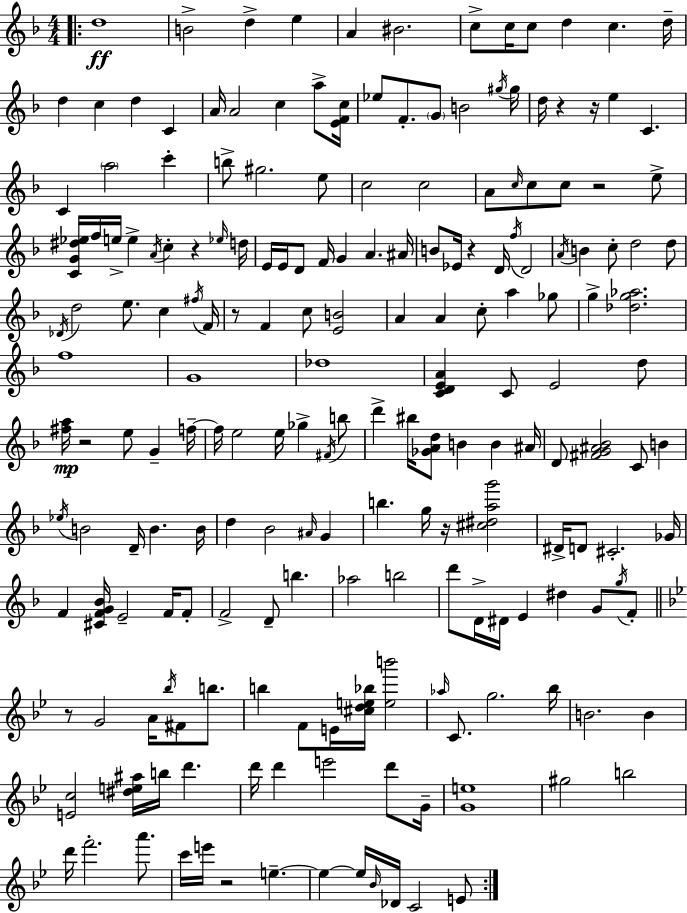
X:1
T:
M:4/4
L:1/8
K:F
|: !ff!d8 | !accent!=B4 !accent!d2 e2 | A2 ^B6 | !accent!c c/2 c d2 c3 !tenuto!d/2 |
d2 c2 d2 C2 | A/2 A4 c2 !accent!a [EFc]/2 | _e .F3/2 G =B4 {/^g/2} ^g/2 | d/2 z2 z/2 e2 C3 |
C2 a4 .c'2 | !accent!=b ^g6 e | c4 c4 | A {c/2} c c z4 !accent!e |
[CG^d_e]/2 f/2 !accent!=e/2 !accent!=e2 {/A/2} .c2 z2 {_e/2} =d/2 | E/2 E/2 D F/2 G2 A3 ^A/2 | =B _E/2 z2 D/2 {/f/2} D4 | {/A/2} =B2 .c d4 d |
{/_D/2} =d4 e3/2 c2 {/^f/2} =F/2 | z F2 c [E=B]4 | A2 A2 .c a2 _g | !accent!g2 [_dg_a]6 |
f8 | G8 | _d8 | [CDEA]2 C E4 d |
!mp![^fa]/2 z4 e !tenuto!G2 !tenuto!=f/2- | f/2 e4 e/2 !accent!_g2 {/^F/2} =b | !accent!d'2 ^b/2 [_GAd] =B2 =B2 ^A/2 | D [^FG^AB]4 C =B2 |
{/_e/2} =B4 !tenuto!D/2 =B3 =B/2 | d2 B4 {^A/2} G2 | =b3 g/2 z/2 [^c^dag']4 | !accent!^D/2 =D .^C6 _G/2 |
F2 [^CFGB]/2 !tenuto!E4 F/2 .F | !accent!F4 !tenuto!D =b3 | _a4 =b4 | d' !accent!D/2 ^D/2 E2 ^d2 G {/g/2} .F ||
K:Bb
z G4 A/2 {/b/2} ^F =b3/2 | =b2 F =E/2 [^cd=e_b]/2 [=e=b']4 | {_a/2} C3/2 g6 b/2 | =B6 =B2 |
[=Ec]4 [^d=e^a]/2 =b/2 =d'3 | d'/2 d'2 =e'4 d' !tenuto!G/2 | [G=e]8 | ^g4 =b4 |
d'/2 .f'6 a'3/2 | c'/2 =e'/2 z4 !tenuto!=e3- | =e2- =e/2 {B/2} _D/2 C4 =E :|